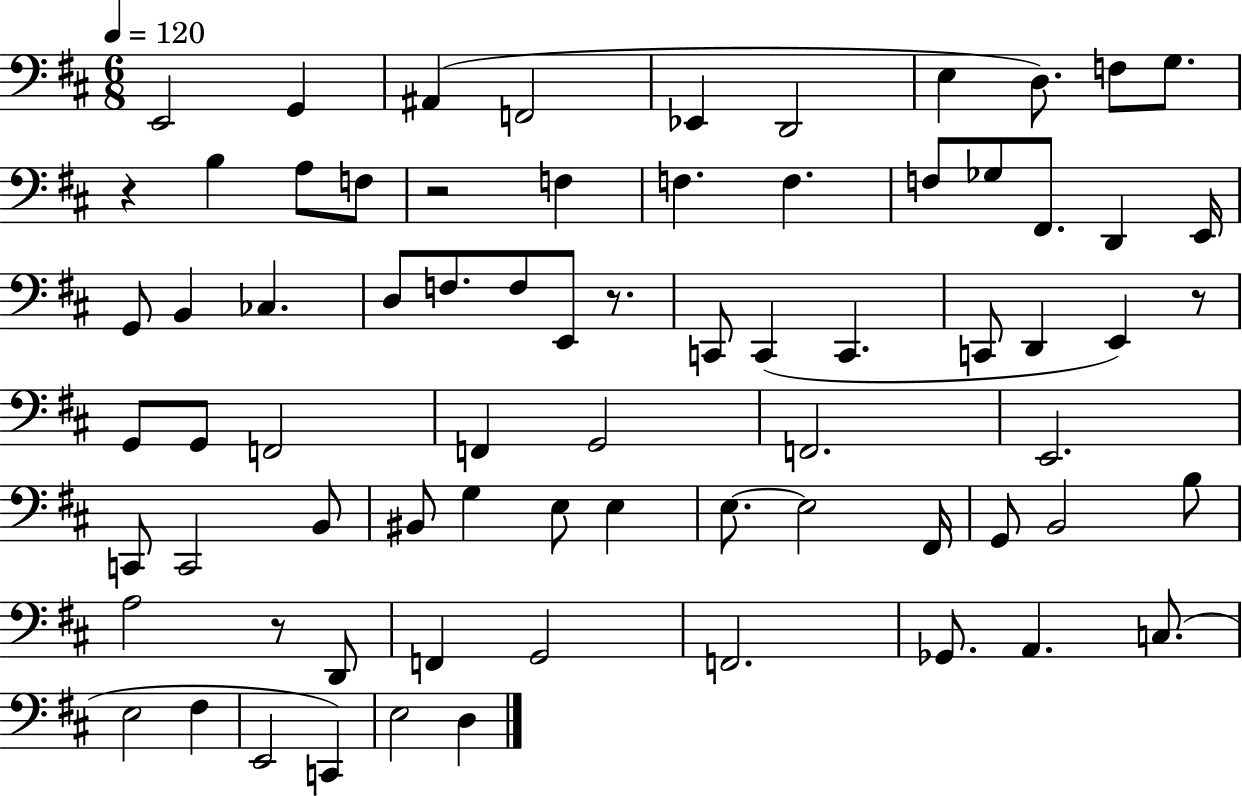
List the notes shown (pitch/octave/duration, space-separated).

E2/h G2/q A#2/q F2/h Eb2/q D2/h E3/q D3/e. F3/e G3/e. R/q B3/q A3/e F3/e R/h F3/q F3/q. F3/q. F3/e Gb3/e F#2/e. D2/q E2/s G2/e B2/q Cb3/q. D3/e F3/e. F3/e E2/e R/e. C2/e C2/q C2/q. C2/e D2/q E2/q R/e G2/e G2/e F2/h F2/q G2/h F2/h. E2/h. C2/e C2/h B2/e B#2/e G3/q E3/e E3/q E3/e. E3/h F#2/s G2/e B2/h B3/e A3/h R/e D2/e F2/q G2/h F2/h. Gb2/e. A2/q. C3/e. E3/h F#3/q E2/h C2/q E3/h D3/q